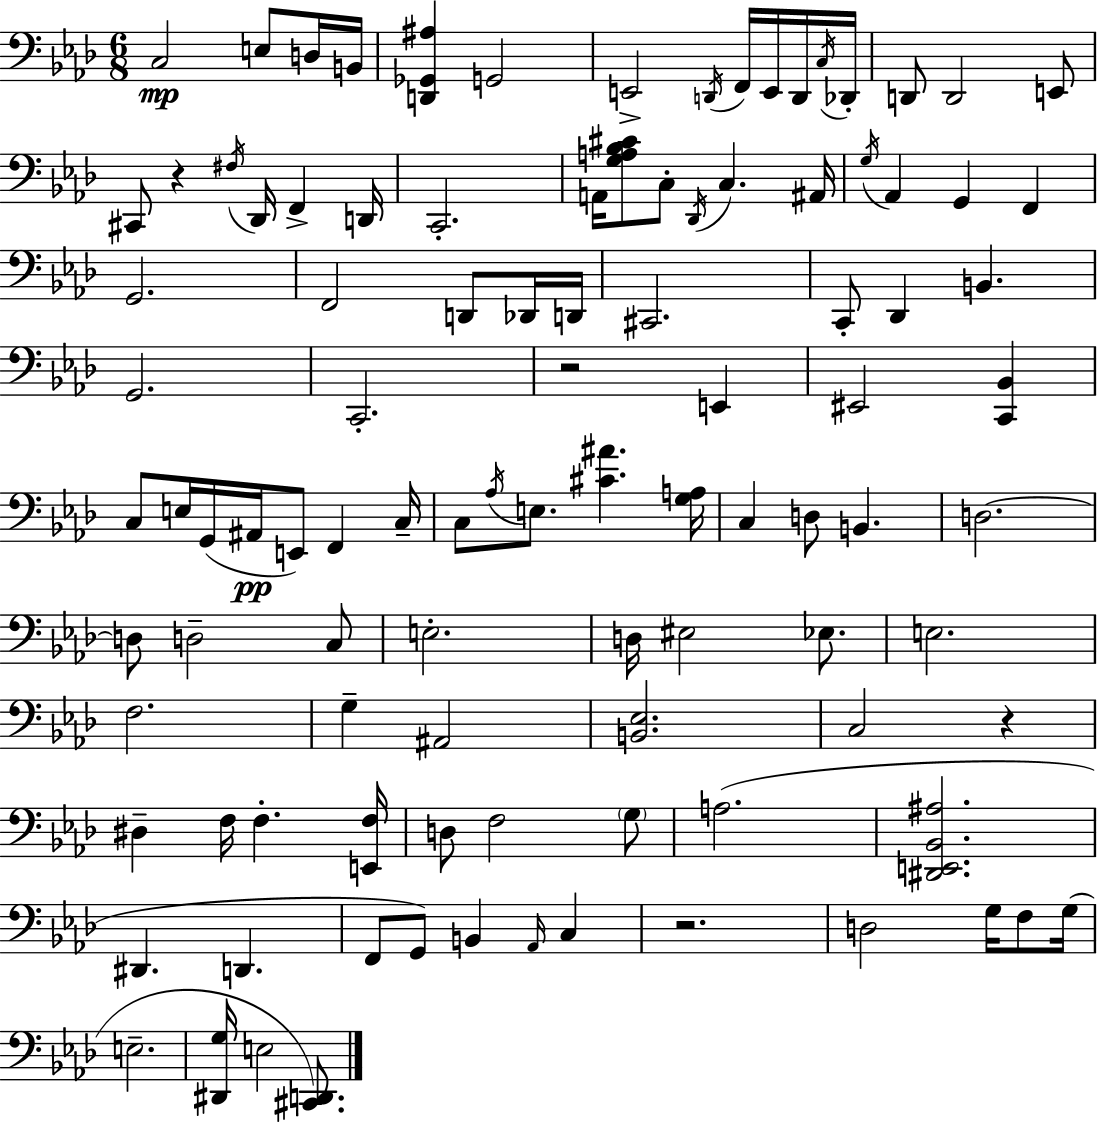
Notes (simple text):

C3/h E3/e D3/s B2/s [D2,Gb2,A#3]/q G2/h E2/h {D2/s} F2/s E2/s D2/s {C3/s} Db2/s D2/e D2/h E2/e C#2/e R/q {F#3/s} Db2/s F2/q D2/s C2/h. A2/s [G3,A3,Bb3,C#4]/e C3/e {Db2/s} C3/q. A#2/s {G3/s} Ab2/q G2/q F2/q G2/h. F2/h D2/e Db2/s D2/s C#2/h. C2/e Db2/q B2/q. G2/h. C2/h. R/h E2/q E#2/h [C2,Bb2]/q C3/e E3/s G2/s A#2/s E2/e F2/q C3/s C3/e {Ab3/s} E3/e. [C#4,A#4]/q. [G3,A3]/s C3/q D3/e B2/q. D3/h. D3/e D3/h C3/e E3/h. D3/s E#3/h Eb3/e. E3/h. F3/h. G3/q A#2/h [B2,Eb3]/h. C3/h R/q D#3/q F3/s F3/q. [E2,F3]/s D3/e F3/h G3/e A3/h. [D#2,E2,Bb2,A#3]/h. D#2/q. D2/q. F2/e G2/e B2/q {Ab2/s} C3/q R/h. D3/h G3/s F3/e G3/s E3/h. [D#2,G3]/s E3/h [C#2,D2]/e.